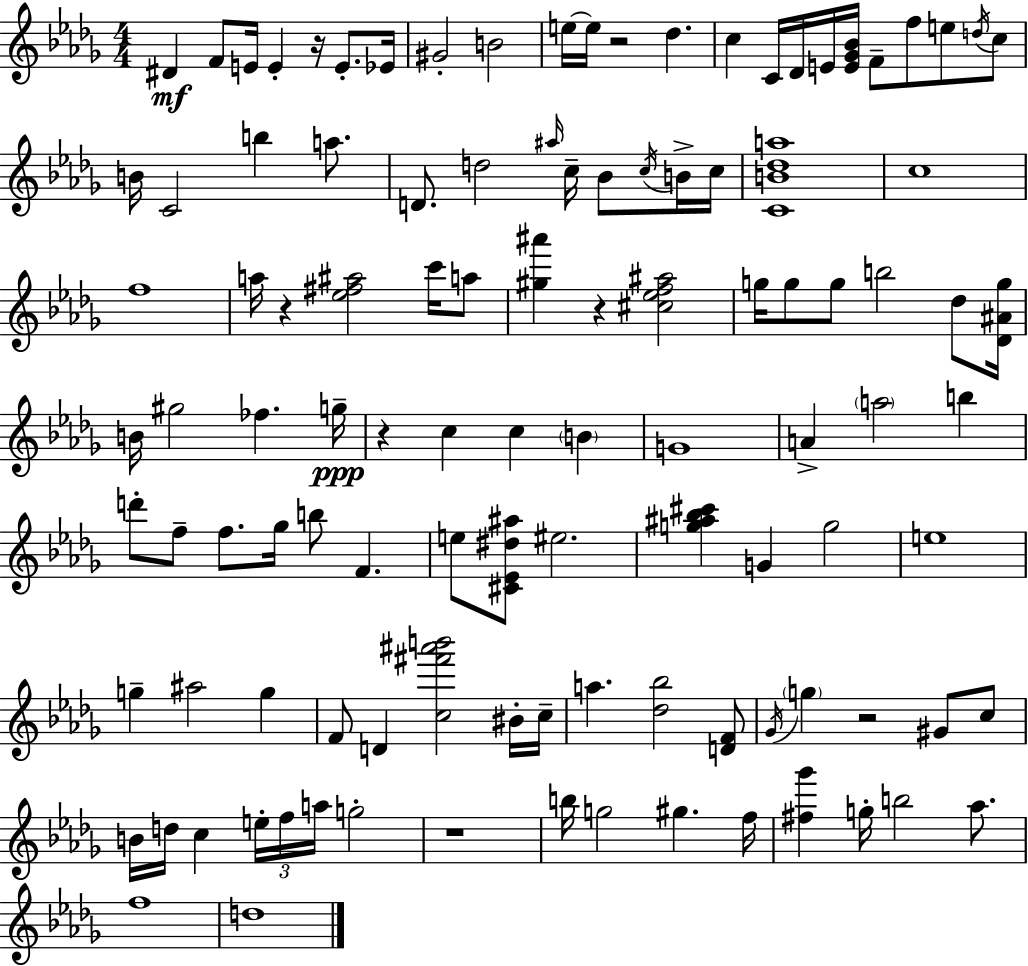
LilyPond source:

{
  \clef treble
  \numericTimeSignature
  \time 4/4
  \key bes \minor
  dis'4\mf f'8 e'16 e'4-. r16 e'8.-. ees'16 | gis'2-. b'2 | e''16~ e''16 r2 des''4. | c''4 c'16 des'16 e'16 <e' ges' bes'>16 f'8-- f''8 e''8 \acciaccatura { d''16 } c''8 | \break b'16 c'2 b''4 a''8. | d'8. d''2 \grace { ais''16 } c''16-- bes'8 \acciaccatura { c''16 } b'16-> c''16 | <c' b' des'' a''>1 | c''1 | \break f''1 | a''16 r4 <ees'' fis'' ais''>2 c'''16 a''8 | <gis'' ais'''>4 r4 <cis'' ees'' f'' ais''>2 | g''16 g''8 g''8 b''2 des''8 <des' ais' g''>16 | \break b'16 gis''2 fes''4. g''16--\ppp | r4 c''4 c''4 \parenthesize b'4 | g'1 | a'4-> \parenthesize a''2 b''4 | \break d'''8-. f''8-- f''8. ges''16 b''8 f'4. | e''8 <cis' ees' dis'' ais''>8 eis''2. | <g'' ais'' bes'' cis'''>4 g'4 g''2 | e''1 | \break g''4-- ais''2 g''4 | f'8 d'4 <c'' fis''' ais''' b'''>2 bis'16-. c''16-- | a''4. <des'' bes''>2 <d' f'>8 | \acciaccatura { ges'16 } \parenthesize g''4 r2 gis'8 c''8 | \break b'16 d''16 c''4 \tuplet 3/2 { e''16-. f''16 a''16 } g''2-. | r1 | b''16 g''2 gis''4. f''16 | <fis'' ges'''>4 g''16-. b''2 aes''8. | \break f''1 | d''1 | \bar "|."
}